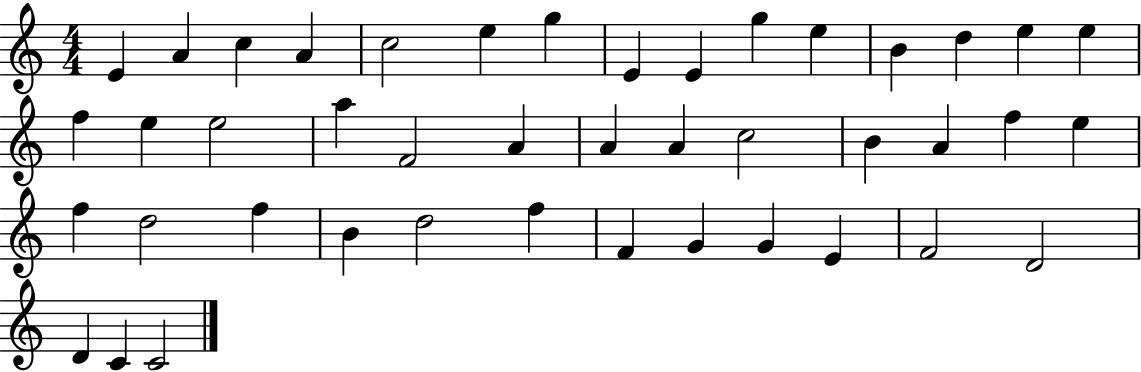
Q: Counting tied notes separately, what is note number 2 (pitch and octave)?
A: A4